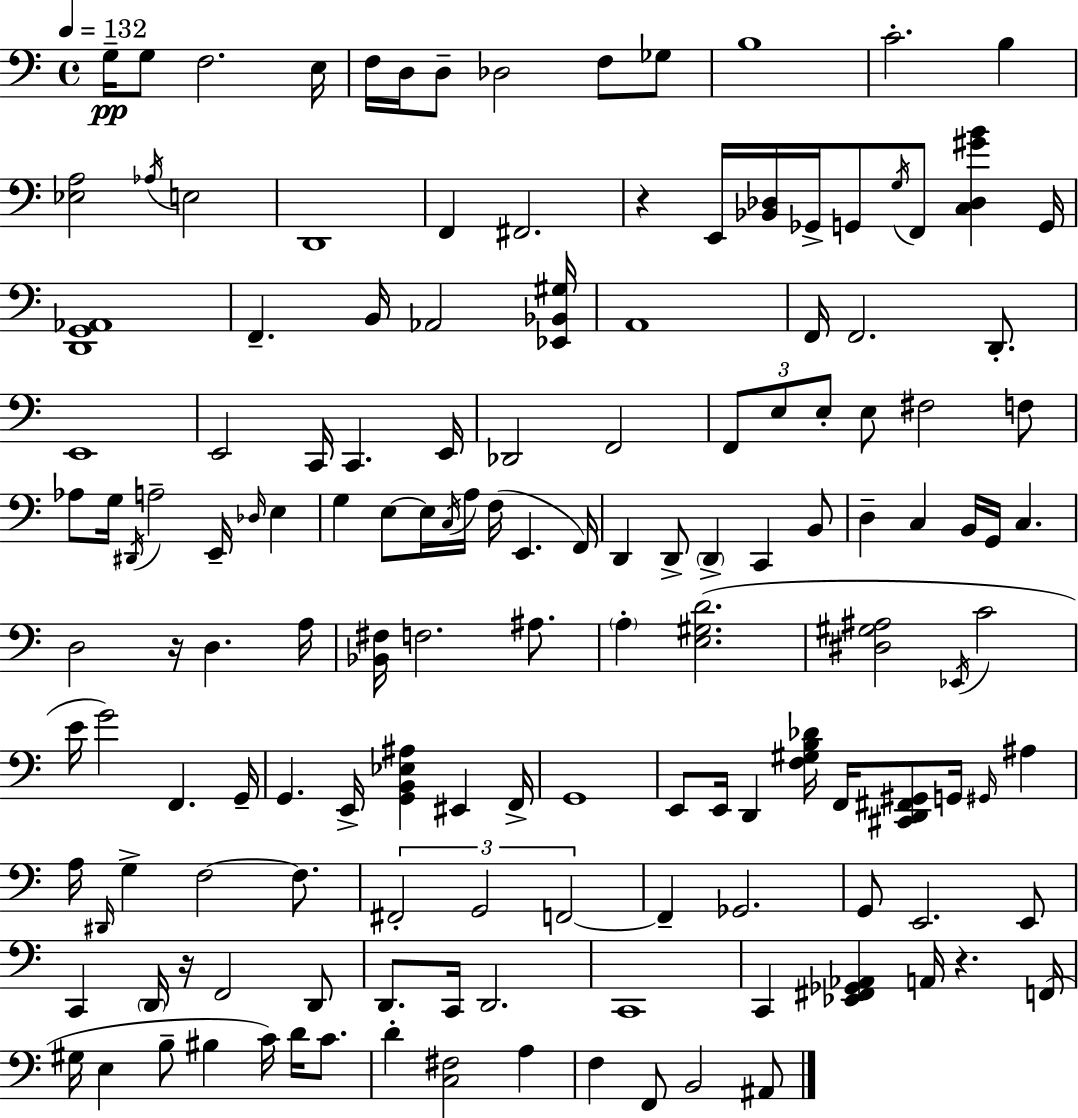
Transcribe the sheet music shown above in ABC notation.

X:1
T:
M:C
L:1/8
Q:1/4=132
K:Am clef=bass
!pp!!tenuto!G,/2 G, F,6 E,/2 | F,/2 D,/2 !tenuto!D, _D,4 F, _G, | B,8 | .C6 B,2 |
[_E,A,]4 {/_A,/2} =E,4 | D,,8 | F,,2 ^F,,6 | z2 E,,/2 [_B,,_D,]/2 !accent!_G,,/2 =G,, {/=G,/2} F,, [C,_D,^G=B]2 =G,,/2 |
[D,,G,,_A,,]8 | !tenuto!F,,3 B,,/2 _A,,4 [_E,,_B,,^G,]/2 | A,,8 | F,,/2 F,,6 .D,,3/2 |
E,,8 | E,,4 C,,/2 C,,3 E,,/2 | _D,,4 F,,4 | (3F,, E, .E, E, ^F,4 =F, |
_A, G,/2 {/^D,,/2} !tenuto!=A,4 !tenuto!E,,/2 {_D,/2} E,2 | G,2 E,- E,/2 {/C,/2} A,/2 (F,/2 E,,3 F,,/2) | D,,2 !accent!D,, !accent!D,,2 C,,2 B,, | !tenuto!D,2 C,2 B,,/2 G,,/2 C,3 |
D,4 z/2 D,3 A,/2 | [_B,,^F,]/2 =F,6 ^A,3/2 | .A,2 ([E,^G,D]6 | [^D,^G,^A,]4 {/_E,,/2} C4 |
E/2 G4) F,,3 !tenuto!G,,/2 | G,,3 !accent!E,,/2 [G,,B,,_E,^A,]2 ^E,,2 !accent!F,,/2 | G,,8 | E,, E,,/2 D,,2 [F,^G,B,_D]/2 F,,/2 [^C,,=D,,^F,,^G,,] =G,,/2 {^G,,/2} ^A,2 |
A,/2 {^D,,/2} !accent!G,2 F,4- F,3/2 | (3.^F,,4 G,,4 =F,,4- | !tenuto!F,,2 _G,,6 | G,, E,,6 E,, |
C,,2 D,,/2 z/2 F,,4 D,, | D,,3/2 C,,/2 D,,6 | C,,8 | C,,2 [_E,,^F,,_G,,_A,,]2 =A,,/2 z3 (=F,,/2 |
^G,/2 E,2 !tenuto!B, ^B,2 C/2) D/2 C3/2 | .D2 [C,^F,]4 A,2 | F,2 F,, B,,4 ^A,, |]